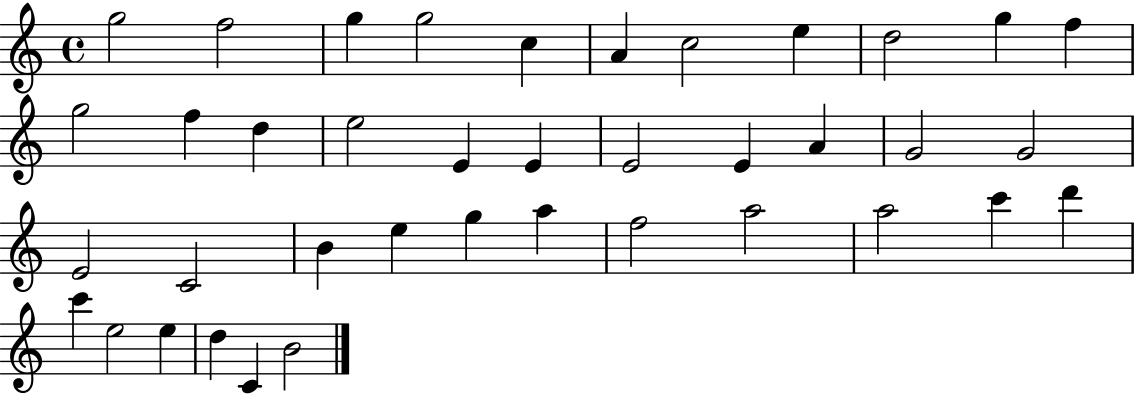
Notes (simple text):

G5/h F5/h G5/q G5/h C5/q A4/q C5/h E5/q D5/h G5/q F5/q G5/h F5/q D5/q E5/h E4/q E4/q E4/h E4/q A4/q G4/h G4/h E4/h C4/h B4/q E5/q G5/q A5/q F5/h A5/h A5/h C6/q D6/q C6/q E5/h E5/q D5/q C4/q B4/h